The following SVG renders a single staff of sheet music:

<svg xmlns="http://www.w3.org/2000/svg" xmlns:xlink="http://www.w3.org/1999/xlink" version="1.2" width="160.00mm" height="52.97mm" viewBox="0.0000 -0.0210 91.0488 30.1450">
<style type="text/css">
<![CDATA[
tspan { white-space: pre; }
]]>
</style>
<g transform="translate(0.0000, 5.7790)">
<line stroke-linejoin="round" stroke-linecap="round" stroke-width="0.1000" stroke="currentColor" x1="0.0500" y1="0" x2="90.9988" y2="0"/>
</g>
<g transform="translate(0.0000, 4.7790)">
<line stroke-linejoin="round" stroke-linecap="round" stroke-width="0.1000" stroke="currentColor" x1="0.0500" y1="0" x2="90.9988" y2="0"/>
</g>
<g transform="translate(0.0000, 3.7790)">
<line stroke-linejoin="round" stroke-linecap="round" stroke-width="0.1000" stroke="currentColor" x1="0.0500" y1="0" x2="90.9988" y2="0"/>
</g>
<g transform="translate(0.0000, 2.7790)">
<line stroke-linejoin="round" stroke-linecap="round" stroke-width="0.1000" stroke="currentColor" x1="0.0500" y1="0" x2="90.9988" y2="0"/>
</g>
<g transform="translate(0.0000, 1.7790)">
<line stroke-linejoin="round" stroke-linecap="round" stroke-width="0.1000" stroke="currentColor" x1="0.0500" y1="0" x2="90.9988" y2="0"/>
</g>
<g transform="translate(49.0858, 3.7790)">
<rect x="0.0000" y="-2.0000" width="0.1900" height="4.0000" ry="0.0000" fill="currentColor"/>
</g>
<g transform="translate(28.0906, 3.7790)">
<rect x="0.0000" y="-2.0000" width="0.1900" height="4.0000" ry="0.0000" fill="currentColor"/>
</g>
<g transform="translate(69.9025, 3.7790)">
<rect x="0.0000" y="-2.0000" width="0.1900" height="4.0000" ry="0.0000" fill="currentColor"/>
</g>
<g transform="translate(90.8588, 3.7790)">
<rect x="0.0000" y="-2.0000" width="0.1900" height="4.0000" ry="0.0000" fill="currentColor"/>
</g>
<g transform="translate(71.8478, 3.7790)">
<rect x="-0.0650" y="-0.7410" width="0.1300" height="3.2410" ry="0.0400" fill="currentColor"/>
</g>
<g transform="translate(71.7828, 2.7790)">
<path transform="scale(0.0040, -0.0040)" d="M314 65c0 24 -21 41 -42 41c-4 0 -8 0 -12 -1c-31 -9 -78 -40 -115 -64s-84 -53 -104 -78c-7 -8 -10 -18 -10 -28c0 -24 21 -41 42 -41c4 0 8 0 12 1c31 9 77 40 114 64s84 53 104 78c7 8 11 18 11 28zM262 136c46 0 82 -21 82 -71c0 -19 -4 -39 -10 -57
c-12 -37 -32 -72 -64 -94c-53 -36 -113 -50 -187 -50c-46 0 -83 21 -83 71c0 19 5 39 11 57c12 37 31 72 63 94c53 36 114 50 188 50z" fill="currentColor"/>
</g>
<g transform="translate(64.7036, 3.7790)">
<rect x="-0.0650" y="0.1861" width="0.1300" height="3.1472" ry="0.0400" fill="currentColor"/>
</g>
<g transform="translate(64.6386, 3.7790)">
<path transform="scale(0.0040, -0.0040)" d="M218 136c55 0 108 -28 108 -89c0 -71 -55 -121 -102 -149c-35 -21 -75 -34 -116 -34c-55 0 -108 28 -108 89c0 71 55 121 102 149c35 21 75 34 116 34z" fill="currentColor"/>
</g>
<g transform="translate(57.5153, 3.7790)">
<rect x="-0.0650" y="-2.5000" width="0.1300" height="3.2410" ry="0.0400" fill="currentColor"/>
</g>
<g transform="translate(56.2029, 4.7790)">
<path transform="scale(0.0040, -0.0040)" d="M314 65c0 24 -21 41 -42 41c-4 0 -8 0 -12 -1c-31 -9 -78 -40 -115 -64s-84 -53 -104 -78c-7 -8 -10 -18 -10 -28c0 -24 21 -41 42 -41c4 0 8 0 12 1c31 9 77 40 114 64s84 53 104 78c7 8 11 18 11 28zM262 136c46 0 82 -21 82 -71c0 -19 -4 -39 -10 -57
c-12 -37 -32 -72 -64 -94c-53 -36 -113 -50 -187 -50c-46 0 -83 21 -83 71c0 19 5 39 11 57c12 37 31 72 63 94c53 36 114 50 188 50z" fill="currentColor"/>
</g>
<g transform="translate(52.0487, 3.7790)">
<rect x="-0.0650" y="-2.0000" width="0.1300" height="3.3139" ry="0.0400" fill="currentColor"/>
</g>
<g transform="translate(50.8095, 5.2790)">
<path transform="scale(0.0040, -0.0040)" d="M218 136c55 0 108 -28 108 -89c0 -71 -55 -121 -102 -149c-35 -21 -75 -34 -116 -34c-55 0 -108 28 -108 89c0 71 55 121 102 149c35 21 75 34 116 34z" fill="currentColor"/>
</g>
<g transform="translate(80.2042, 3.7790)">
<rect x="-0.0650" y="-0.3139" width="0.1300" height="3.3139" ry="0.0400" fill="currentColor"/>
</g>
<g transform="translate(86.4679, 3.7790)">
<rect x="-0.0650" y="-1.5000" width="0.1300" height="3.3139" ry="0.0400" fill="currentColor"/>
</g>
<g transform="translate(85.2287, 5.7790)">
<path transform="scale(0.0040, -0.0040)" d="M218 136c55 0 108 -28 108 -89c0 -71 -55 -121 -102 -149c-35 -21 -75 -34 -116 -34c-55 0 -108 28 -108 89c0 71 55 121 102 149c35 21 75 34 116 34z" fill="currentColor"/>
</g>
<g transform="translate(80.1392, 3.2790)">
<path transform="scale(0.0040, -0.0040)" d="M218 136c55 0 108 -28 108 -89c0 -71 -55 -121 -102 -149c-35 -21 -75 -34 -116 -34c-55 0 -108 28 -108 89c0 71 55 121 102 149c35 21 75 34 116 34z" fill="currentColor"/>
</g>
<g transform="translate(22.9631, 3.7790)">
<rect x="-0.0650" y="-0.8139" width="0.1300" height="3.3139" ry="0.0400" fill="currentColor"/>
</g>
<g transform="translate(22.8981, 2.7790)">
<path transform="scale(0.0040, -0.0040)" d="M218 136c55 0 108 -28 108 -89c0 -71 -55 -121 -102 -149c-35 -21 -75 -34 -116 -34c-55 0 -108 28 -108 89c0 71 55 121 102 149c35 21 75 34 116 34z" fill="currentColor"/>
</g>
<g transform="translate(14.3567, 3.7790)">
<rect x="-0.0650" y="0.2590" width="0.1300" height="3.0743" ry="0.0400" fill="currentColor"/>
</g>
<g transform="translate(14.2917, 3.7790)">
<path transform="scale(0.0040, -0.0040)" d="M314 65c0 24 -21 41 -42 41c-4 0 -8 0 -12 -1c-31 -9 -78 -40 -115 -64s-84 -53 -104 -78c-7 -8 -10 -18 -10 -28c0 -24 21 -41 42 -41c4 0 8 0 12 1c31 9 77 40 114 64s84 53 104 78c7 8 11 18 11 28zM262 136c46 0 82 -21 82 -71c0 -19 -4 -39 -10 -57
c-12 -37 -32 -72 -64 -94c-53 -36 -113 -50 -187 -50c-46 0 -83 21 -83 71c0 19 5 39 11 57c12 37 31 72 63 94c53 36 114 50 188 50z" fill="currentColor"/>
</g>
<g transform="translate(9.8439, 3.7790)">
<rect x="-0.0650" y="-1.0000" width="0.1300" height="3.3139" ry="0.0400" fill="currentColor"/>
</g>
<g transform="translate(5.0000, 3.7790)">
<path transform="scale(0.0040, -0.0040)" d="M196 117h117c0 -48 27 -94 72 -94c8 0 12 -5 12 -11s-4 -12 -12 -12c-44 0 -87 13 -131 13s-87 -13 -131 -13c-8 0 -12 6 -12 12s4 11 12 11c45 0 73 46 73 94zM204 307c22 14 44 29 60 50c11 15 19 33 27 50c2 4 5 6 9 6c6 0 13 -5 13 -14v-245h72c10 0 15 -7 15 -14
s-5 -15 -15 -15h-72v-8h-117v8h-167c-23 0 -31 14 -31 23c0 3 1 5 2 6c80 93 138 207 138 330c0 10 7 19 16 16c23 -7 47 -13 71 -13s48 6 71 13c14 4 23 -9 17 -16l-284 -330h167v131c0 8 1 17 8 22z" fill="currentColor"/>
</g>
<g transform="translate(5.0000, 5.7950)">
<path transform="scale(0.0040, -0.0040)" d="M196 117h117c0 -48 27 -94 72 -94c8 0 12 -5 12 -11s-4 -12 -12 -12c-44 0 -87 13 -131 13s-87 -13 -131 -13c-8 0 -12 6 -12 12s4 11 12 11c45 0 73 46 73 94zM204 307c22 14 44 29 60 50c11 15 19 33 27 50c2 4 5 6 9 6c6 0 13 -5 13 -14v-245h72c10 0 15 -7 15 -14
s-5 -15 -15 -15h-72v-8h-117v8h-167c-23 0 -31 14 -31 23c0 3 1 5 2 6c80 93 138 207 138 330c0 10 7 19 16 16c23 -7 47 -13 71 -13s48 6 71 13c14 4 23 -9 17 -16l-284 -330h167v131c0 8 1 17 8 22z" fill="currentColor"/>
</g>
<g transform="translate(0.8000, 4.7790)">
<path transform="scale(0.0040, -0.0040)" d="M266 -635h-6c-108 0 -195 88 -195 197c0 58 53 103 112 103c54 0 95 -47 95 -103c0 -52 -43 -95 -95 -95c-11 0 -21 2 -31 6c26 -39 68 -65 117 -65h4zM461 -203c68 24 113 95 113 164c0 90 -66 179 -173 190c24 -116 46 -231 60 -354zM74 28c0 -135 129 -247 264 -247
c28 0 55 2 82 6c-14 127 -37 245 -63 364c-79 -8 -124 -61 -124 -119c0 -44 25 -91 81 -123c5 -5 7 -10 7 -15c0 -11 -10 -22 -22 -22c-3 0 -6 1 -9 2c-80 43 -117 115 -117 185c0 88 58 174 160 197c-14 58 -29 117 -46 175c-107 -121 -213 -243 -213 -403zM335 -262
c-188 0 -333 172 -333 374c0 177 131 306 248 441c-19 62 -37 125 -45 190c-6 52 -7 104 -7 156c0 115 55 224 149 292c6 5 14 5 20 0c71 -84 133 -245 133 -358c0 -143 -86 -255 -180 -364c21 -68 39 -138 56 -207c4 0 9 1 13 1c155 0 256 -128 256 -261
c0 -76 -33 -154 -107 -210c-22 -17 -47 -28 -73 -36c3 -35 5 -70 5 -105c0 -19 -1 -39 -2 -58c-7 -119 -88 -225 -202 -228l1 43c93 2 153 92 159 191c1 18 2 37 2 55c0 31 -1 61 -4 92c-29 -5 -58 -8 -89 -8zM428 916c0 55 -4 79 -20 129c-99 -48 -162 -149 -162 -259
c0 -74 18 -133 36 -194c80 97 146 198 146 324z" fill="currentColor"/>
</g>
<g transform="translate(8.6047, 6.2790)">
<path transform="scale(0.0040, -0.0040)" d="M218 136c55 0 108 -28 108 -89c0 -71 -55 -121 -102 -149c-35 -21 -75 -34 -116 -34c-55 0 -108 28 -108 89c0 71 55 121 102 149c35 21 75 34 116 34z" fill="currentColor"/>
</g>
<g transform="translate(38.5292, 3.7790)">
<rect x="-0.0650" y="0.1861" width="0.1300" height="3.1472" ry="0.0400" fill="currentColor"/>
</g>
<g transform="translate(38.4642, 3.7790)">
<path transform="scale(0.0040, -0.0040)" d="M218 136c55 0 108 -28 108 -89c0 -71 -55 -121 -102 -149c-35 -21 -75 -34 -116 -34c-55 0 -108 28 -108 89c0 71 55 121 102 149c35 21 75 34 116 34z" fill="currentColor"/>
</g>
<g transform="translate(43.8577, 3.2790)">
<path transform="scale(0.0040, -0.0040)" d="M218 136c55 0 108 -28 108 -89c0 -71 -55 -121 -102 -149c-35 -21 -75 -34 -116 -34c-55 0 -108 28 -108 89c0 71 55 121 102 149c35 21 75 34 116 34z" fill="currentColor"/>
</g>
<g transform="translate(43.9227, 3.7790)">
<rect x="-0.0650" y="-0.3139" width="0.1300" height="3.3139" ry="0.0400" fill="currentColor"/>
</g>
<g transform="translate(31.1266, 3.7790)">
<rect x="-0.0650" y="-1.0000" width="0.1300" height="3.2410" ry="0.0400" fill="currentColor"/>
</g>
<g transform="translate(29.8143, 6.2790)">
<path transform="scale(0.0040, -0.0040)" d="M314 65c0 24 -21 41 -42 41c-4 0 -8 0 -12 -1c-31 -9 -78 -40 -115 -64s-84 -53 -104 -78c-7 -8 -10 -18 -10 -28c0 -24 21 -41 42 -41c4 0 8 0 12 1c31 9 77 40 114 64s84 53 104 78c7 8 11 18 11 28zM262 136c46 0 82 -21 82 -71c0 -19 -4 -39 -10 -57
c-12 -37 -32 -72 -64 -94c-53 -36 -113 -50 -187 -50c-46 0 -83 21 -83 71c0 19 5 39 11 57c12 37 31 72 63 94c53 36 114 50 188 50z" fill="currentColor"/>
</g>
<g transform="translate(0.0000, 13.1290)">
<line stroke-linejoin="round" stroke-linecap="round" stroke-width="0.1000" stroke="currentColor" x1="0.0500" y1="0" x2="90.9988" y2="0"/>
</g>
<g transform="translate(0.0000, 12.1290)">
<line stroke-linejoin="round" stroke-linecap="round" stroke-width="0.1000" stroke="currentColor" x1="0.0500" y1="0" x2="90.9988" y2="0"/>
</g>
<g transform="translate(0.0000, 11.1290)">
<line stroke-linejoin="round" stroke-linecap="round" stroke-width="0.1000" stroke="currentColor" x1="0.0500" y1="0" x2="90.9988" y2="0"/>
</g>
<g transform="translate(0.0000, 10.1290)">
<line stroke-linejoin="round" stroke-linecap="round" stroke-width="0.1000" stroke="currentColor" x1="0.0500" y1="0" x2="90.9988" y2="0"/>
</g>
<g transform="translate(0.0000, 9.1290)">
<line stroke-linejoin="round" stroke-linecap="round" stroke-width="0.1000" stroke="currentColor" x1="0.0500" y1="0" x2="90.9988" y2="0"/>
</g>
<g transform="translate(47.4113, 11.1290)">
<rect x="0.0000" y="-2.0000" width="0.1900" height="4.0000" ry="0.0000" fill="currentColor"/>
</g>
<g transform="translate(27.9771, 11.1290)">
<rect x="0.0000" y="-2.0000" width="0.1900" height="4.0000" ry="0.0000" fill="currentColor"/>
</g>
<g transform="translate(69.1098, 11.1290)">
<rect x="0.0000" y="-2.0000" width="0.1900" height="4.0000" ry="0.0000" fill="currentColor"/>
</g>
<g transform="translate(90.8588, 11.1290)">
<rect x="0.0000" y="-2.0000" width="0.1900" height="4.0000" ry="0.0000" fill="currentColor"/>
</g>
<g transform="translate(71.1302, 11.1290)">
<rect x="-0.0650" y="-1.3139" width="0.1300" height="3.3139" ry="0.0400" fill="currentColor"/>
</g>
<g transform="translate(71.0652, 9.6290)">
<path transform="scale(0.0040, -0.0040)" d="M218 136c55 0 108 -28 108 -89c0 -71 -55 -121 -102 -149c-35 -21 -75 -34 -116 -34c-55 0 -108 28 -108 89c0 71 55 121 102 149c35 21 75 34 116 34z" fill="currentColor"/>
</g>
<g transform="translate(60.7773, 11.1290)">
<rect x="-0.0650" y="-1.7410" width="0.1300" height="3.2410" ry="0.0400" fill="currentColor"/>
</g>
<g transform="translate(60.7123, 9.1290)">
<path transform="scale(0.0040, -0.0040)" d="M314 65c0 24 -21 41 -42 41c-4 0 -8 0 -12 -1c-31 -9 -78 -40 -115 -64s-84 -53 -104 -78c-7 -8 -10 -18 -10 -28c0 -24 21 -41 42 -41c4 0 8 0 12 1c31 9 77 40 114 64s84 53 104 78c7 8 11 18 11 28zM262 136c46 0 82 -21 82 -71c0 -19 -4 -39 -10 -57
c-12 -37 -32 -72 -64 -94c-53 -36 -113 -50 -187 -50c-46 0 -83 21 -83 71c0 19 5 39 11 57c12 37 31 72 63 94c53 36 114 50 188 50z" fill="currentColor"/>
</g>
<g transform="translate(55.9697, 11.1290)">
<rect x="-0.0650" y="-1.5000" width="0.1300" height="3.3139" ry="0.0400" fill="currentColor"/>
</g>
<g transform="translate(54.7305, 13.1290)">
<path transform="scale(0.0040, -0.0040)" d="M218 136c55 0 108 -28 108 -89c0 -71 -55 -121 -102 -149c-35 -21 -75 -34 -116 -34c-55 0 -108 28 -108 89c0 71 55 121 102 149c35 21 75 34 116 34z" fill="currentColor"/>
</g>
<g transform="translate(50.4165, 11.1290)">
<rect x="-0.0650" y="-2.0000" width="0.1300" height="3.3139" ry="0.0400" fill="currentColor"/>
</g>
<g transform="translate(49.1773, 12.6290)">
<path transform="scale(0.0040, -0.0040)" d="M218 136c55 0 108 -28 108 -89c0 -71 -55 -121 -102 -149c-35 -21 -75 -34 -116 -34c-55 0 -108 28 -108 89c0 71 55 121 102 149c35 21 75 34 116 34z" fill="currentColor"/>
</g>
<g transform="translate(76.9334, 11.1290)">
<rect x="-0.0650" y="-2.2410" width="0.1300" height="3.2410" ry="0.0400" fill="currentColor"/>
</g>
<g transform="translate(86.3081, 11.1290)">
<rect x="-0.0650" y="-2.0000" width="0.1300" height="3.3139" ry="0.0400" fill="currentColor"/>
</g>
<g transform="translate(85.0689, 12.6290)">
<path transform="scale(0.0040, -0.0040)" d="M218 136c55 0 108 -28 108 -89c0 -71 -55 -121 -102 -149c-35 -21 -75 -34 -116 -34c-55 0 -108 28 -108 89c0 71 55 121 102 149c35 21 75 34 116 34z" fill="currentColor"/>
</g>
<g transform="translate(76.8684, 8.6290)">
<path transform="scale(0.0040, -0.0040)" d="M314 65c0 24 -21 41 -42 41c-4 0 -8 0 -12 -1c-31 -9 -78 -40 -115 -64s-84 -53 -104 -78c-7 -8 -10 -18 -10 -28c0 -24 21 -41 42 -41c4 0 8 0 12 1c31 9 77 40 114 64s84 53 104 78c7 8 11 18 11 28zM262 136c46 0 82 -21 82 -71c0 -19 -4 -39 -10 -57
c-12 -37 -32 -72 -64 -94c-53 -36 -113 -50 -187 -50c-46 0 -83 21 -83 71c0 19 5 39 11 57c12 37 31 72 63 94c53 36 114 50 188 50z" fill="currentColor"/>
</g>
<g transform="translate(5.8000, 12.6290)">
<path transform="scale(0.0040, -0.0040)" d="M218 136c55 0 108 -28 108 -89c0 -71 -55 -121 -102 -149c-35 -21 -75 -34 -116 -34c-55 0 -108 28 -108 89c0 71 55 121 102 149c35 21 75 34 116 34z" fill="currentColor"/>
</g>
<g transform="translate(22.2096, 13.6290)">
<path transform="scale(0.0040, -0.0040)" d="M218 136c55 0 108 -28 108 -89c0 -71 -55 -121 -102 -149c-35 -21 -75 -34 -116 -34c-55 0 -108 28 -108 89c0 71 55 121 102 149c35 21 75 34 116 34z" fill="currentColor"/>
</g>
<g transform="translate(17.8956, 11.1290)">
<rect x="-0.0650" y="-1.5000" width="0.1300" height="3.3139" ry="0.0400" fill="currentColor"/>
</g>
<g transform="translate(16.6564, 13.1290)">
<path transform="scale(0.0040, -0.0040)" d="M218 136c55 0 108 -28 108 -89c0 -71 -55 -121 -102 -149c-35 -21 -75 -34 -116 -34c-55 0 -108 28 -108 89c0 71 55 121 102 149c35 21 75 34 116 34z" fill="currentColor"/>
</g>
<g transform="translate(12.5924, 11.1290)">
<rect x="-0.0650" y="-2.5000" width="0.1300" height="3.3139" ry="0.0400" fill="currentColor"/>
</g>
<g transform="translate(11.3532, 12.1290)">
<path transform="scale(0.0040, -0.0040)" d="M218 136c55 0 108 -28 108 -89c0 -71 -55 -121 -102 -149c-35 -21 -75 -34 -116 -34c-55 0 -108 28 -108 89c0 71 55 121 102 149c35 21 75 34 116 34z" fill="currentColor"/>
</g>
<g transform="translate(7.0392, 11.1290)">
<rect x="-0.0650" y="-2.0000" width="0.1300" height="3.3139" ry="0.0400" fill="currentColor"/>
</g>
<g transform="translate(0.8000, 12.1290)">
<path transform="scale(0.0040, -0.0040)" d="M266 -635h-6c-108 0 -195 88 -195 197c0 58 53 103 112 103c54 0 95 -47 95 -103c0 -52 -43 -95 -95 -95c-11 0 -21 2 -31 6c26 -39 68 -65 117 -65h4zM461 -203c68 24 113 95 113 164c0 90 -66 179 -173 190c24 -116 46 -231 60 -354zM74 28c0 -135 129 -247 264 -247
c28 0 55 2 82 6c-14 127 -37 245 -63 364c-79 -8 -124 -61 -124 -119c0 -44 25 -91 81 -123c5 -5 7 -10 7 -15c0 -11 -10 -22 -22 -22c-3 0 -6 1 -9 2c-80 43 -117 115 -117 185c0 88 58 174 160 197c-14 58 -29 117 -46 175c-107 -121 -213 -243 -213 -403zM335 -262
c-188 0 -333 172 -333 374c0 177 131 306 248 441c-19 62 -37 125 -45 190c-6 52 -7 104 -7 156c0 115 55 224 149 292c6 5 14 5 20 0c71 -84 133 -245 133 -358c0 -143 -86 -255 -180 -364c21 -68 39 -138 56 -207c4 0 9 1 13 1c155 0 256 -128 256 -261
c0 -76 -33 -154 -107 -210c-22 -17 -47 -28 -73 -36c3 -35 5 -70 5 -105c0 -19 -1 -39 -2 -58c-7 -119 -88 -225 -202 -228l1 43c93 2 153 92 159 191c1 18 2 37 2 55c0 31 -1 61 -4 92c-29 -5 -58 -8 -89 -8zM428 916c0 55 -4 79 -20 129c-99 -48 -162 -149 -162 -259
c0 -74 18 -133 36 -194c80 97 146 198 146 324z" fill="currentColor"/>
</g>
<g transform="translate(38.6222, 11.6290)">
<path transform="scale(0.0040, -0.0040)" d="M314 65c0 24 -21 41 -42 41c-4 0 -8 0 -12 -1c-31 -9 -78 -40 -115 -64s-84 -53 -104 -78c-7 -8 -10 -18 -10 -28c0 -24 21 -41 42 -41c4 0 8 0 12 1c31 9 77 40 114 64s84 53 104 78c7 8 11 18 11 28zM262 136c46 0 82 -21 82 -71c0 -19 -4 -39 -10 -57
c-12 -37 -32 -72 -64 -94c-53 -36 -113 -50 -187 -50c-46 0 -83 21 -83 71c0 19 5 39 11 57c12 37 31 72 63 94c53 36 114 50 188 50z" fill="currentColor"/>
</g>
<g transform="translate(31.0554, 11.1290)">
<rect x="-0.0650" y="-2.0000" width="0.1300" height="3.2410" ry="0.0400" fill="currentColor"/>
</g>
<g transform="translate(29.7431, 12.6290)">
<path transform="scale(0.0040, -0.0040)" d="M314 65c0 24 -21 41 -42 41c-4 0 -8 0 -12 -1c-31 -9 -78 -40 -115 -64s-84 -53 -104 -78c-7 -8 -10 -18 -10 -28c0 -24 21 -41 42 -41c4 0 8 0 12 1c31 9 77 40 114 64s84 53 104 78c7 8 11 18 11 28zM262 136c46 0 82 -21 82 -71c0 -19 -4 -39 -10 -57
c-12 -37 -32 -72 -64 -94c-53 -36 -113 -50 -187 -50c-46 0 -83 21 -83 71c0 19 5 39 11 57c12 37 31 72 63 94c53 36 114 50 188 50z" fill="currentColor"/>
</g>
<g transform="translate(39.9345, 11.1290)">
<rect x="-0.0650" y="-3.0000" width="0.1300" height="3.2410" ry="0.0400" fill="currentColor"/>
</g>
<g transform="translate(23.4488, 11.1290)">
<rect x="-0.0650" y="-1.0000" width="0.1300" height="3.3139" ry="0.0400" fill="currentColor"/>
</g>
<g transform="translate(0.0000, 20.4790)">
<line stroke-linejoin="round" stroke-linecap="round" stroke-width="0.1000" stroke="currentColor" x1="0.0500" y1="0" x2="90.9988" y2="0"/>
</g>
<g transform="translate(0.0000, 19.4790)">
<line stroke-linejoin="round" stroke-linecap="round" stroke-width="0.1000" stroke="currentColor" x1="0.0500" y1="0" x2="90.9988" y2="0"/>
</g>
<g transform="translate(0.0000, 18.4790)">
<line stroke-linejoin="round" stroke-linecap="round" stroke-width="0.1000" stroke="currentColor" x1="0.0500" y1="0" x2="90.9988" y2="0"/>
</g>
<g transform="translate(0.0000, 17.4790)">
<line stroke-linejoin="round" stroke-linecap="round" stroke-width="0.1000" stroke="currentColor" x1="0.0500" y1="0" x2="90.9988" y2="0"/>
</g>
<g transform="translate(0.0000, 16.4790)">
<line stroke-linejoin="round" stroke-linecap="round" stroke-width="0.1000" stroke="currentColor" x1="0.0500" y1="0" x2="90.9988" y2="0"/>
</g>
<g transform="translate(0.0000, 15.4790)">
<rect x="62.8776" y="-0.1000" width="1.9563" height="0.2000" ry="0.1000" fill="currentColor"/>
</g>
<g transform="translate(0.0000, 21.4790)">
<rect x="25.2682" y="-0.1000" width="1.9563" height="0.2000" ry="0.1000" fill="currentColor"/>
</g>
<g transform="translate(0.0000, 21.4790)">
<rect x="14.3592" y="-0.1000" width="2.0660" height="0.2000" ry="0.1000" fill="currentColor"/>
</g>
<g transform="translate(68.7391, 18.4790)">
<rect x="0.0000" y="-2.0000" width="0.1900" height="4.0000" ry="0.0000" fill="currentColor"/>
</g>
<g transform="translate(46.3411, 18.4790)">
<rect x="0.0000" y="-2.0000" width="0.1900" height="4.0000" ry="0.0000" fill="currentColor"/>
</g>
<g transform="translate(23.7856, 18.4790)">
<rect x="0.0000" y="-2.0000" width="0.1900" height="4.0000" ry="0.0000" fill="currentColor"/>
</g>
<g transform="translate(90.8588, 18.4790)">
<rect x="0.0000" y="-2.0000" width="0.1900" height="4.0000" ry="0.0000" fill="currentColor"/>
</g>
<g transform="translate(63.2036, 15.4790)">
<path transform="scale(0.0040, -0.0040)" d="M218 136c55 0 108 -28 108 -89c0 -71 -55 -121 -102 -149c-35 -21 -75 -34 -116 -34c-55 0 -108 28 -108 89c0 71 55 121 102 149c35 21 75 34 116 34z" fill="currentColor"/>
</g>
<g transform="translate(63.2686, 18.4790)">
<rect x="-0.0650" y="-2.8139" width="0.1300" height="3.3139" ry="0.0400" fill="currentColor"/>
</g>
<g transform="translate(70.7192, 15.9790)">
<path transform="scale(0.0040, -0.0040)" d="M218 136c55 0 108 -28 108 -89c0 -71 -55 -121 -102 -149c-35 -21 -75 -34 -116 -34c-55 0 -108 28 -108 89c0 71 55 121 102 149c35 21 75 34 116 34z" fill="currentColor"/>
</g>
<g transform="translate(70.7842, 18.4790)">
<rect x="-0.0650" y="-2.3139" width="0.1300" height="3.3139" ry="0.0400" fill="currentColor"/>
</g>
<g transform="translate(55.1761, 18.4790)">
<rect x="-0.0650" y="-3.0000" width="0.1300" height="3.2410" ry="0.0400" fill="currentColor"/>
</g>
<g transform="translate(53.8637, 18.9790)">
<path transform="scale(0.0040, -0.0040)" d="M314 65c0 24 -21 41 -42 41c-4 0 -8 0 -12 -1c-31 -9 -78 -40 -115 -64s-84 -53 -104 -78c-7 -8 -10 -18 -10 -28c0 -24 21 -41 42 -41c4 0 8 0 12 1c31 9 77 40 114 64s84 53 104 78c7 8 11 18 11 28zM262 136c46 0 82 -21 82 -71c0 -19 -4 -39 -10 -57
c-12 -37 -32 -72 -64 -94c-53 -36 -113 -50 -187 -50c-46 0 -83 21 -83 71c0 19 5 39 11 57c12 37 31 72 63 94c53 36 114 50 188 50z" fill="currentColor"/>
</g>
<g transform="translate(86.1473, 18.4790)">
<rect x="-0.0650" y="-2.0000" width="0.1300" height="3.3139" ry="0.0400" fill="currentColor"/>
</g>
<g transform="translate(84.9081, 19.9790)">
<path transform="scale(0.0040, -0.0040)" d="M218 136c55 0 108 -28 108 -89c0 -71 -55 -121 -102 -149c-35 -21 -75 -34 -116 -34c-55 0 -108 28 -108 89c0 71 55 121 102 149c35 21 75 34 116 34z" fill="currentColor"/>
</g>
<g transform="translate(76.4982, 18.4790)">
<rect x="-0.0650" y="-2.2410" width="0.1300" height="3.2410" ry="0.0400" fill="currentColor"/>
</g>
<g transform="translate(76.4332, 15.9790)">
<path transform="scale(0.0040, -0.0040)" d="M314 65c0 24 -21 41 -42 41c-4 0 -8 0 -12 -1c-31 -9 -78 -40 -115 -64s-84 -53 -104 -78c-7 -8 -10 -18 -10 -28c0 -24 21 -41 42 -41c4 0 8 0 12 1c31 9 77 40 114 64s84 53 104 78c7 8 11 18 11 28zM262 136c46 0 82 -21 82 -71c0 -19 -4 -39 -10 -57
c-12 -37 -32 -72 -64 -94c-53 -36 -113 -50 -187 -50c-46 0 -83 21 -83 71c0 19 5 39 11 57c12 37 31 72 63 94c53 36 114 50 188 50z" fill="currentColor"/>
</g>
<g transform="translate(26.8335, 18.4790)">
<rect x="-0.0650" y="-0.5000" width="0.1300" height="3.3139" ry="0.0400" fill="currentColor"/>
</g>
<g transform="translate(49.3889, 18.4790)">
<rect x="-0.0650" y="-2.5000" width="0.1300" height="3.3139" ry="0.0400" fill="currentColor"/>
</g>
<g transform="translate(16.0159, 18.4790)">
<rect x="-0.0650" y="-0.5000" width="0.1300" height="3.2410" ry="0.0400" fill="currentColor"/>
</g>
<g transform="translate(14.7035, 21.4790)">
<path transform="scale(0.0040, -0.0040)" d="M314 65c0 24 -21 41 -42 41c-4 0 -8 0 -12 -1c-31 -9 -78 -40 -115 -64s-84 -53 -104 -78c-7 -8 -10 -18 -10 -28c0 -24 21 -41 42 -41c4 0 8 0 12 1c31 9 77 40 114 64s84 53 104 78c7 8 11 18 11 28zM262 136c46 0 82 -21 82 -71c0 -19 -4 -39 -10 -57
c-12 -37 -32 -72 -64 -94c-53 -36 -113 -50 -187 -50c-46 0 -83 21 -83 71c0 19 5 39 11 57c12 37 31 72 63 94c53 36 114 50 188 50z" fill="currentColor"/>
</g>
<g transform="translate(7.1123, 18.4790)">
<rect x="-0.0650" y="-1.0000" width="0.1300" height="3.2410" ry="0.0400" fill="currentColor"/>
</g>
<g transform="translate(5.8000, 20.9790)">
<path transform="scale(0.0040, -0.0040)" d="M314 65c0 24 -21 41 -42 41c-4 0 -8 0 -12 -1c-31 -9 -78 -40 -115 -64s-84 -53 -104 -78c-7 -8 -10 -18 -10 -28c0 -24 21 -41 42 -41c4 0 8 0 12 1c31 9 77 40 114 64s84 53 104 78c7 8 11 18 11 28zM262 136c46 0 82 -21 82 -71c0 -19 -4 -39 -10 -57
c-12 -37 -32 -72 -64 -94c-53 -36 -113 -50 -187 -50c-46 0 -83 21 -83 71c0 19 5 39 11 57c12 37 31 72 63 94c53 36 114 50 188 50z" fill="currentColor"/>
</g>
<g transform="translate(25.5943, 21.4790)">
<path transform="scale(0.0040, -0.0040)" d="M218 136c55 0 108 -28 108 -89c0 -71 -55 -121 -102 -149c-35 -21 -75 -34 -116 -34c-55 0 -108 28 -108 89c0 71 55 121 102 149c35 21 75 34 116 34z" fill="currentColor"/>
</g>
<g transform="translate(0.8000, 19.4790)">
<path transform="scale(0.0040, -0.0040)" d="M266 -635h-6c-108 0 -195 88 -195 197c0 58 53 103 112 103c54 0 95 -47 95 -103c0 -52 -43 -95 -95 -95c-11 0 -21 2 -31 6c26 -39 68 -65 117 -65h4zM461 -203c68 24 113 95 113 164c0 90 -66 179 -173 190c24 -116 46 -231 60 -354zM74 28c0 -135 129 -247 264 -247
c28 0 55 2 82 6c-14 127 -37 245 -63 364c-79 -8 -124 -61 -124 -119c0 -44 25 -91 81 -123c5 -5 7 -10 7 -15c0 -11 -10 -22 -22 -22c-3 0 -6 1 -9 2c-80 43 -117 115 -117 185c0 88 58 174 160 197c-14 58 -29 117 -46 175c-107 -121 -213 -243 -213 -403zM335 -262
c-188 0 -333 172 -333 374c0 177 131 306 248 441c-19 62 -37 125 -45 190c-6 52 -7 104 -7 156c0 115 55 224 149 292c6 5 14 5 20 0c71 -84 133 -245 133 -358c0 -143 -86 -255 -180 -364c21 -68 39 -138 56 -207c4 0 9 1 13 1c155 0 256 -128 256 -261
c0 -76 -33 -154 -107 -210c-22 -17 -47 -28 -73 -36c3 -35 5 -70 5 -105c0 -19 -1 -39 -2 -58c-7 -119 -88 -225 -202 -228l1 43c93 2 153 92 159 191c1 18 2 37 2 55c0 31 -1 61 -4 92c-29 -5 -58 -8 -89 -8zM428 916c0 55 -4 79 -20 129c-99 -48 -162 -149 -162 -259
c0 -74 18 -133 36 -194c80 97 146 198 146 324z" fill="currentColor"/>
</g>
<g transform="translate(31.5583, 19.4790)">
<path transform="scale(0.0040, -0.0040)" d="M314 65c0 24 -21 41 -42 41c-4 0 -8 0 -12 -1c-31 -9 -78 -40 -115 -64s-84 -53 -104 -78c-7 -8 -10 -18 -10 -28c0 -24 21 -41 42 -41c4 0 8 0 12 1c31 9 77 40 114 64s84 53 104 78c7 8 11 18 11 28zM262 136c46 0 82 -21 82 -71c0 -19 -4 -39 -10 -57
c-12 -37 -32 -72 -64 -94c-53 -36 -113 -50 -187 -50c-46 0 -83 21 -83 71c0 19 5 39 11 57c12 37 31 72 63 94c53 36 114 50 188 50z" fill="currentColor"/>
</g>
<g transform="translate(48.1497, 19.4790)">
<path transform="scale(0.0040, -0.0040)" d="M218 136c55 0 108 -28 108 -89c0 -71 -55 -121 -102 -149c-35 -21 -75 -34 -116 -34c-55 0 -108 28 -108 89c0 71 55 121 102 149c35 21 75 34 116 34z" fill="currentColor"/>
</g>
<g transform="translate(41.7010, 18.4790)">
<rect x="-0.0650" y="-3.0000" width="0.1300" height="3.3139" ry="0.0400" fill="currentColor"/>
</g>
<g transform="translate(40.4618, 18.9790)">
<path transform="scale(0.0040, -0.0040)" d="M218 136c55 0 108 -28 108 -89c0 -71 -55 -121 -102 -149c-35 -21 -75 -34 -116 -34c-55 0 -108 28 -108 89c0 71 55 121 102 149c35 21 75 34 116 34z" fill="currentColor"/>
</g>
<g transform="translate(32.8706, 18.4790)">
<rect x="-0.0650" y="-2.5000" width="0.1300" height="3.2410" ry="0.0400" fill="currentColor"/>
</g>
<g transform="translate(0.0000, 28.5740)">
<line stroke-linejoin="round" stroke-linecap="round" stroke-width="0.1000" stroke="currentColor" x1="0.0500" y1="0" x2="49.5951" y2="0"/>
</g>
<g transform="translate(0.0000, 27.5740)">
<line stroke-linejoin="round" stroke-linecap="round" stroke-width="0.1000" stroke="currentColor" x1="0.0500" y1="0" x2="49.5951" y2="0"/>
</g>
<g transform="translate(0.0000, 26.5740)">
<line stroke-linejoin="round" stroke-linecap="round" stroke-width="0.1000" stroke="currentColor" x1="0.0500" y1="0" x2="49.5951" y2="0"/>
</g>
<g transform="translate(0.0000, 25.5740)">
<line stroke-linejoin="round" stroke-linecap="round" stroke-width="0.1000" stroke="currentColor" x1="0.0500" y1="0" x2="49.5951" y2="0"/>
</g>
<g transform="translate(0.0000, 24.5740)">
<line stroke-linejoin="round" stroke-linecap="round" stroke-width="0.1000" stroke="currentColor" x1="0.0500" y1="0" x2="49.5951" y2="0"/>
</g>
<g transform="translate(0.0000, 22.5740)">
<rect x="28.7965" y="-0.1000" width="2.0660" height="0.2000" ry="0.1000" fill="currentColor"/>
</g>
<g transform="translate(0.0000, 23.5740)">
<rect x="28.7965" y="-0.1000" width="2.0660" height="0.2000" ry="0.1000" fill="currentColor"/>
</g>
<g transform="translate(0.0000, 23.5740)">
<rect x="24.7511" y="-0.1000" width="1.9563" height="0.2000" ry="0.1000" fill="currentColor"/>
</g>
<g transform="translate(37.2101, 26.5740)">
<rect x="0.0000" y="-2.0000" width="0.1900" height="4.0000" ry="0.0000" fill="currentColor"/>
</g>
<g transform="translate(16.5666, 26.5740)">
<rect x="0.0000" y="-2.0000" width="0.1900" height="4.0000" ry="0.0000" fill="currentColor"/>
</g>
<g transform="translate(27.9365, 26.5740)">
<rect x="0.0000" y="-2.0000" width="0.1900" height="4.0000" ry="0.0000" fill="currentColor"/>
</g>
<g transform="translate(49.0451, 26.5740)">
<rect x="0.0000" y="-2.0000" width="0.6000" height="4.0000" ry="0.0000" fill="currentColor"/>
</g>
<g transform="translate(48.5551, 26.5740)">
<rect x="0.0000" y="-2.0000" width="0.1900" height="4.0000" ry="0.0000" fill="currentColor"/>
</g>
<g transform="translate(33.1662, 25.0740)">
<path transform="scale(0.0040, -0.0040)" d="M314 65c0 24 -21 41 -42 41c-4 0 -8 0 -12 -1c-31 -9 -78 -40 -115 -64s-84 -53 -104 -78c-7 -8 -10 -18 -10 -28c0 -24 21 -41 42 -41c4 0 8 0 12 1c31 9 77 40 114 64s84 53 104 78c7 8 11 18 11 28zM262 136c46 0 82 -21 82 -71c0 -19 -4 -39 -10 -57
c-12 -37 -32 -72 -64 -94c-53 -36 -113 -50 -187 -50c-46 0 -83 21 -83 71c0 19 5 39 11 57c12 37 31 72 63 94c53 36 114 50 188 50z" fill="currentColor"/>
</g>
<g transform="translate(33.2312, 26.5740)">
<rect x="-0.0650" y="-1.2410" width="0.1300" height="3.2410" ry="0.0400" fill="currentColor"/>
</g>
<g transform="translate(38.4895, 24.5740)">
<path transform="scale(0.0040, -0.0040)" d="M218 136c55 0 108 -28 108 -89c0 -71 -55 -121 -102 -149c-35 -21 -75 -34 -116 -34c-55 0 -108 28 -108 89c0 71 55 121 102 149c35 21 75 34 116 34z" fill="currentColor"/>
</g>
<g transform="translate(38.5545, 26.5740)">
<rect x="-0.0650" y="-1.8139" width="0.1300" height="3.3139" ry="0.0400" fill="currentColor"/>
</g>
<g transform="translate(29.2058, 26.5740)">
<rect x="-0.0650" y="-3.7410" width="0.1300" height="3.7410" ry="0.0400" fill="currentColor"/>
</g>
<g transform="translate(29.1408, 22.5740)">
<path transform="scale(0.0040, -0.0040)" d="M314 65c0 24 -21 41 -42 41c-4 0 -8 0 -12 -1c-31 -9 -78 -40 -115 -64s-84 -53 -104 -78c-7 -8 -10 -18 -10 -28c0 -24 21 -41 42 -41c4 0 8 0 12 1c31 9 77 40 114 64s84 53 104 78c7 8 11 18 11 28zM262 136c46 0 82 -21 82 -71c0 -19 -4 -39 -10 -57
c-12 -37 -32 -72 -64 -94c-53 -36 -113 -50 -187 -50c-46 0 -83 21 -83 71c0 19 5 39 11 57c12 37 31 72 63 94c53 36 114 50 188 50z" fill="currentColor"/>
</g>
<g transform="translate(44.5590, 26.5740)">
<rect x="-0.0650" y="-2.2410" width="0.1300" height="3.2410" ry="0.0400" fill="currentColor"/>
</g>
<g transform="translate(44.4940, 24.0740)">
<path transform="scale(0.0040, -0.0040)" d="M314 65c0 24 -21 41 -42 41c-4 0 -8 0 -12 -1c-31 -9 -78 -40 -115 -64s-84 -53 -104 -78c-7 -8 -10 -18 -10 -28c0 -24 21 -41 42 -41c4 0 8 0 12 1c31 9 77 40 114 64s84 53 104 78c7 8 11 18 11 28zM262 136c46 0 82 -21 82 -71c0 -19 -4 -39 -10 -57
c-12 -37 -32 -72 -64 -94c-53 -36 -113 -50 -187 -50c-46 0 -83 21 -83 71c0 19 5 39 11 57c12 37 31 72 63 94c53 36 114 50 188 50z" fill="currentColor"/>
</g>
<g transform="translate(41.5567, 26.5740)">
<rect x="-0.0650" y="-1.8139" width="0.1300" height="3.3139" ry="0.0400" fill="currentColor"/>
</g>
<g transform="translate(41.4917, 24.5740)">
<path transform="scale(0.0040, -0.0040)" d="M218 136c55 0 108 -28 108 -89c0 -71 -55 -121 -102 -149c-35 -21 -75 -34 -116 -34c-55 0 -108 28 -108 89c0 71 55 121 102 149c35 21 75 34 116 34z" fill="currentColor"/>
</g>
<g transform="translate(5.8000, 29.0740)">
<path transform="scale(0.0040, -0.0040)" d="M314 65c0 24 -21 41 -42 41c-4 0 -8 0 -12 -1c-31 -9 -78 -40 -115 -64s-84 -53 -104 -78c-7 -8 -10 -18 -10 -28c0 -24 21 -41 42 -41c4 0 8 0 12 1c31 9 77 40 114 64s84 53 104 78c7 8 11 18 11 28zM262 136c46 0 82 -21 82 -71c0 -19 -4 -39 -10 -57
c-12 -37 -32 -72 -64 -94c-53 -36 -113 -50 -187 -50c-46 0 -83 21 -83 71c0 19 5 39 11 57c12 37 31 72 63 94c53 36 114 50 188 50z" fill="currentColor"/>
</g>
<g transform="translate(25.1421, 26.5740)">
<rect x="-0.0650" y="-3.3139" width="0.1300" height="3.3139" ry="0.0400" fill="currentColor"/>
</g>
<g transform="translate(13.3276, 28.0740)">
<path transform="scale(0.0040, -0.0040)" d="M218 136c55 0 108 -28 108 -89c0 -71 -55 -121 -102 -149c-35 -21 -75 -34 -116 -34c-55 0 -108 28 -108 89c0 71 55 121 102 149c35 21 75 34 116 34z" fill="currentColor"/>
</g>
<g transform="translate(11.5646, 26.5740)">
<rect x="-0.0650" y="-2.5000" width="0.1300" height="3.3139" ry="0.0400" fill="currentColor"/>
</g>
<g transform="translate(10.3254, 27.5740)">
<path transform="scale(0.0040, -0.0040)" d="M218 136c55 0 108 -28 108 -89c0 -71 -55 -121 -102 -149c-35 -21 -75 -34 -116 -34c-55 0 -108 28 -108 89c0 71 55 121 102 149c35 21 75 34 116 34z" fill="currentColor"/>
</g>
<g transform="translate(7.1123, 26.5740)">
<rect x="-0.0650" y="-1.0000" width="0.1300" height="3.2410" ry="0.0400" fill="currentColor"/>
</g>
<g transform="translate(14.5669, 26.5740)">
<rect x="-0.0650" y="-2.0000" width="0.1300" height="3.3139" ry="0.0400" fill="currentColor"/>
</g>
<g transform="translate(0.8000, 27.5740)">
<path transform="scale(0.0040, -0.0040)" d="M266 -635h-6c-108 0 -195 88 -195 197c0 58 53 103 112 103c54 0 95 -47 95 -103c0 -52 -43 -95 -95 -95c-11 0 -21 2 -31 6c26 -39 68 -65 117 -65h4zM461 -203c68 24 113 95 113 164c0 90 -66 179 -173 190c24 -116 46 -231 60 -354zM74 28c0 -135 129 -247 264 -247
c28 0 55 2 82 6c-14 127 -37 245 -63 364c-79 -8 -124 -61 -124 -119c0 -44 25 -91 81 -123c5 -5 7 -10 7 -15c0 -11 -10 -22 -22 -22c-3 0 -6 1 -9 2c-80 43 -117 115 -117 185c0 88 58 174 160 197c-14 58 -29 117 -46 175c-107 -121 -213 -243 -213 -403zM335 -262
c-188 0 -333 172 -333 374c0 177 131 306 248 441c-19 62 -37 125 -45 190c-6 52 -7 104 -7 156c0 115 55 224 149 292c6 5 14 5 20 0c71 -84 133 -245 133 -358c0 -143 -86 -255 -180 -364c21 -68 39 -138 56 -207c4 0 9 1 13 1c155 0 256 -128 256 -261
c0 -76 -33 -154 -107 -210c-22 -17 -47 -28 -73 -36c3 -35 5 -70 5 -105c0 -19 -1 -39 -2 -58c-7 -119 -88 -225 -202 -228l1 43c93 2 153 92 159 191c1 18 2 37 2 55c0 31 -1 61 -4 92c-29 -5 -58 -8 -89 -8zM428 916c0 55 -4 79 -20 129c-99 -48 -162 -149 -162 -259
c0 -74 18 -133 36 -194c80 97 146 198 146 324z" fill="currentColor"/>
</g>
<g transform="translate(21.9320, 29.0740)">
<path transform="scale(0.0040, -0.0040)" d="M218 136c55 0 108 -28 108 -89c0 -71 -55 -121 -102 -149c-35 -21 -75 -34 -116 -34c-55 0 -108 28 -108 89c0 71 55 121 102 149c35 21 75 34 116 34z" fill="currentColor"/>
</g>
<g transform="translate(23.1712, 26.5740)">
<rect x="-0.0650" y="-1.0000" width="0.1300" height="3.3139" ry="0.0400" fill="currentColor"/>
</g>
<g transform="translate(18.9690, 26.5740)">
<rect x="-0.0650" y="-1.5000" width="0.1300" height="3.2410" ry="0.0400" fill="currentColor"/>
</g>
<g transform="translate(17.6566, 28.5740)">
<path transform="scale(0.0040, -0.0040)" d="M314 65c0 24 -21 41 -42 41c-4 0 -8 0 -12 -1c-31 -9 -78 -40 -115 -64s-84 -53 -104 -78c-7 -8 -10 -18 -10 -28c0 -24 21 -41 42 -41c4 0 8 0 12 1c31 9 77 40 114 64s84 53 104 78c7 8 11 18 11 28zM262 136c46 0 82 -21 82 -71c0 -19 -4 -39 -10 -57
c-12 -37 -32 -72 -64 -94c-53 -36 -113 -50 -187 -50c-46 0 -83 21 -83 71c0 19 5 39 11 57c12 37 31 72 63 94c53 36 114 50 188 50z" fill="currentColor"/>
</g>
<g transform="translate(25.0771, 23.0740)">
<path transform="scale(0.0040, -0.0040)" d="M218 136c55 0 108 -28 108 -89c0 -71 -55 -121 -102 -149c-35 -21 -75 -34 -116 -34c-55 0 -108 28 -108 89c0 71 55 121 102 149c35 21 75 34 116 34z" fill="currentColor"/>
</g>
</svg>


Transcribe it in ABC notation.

X:1
T:
M:4/4
L:1/8
K:C
D2 B4 d2 | D4 B2 c2 | F2 G4 B2 | d4 c2 E2 |
F2 G2 E2 D2 | F4 A4 | F2 E2 f4 | e2 g4 F2 |
D4 C4 | C2 G4 A2 | G2 A4 a2 | g2 g4 F2 |
D4 G2 F2 | E4 D2 b2 | c'4 e4 | f2 f2 g4 |]